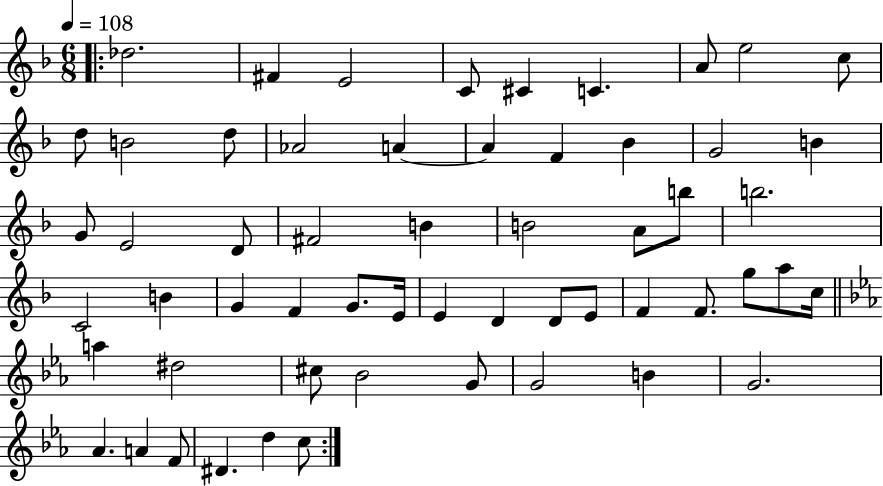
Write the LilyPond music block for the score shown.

{
  \clef treble
  \numericTimeSignature
  \time 6/8
  \key f \major
  \tempo 4 = 108
  \repeat volta 2 { \bar ".|:" des''2. | fis'4 e'2 | c'8 cis'4 c'4. | a'8 e''2 c''8 | \break d''8 b'2 d''8 | aes'2 a'4~ | a'4 f'4 bes'4 | g'2 b'4 | \break g'8 e'2 d'8 | fis'2 b'4 | b'2 a'8 b''8 | b''2. | \break c'2 b'4 | g'4 f'4 g'8. e'16 | e'4 d'4 d'8 e'8 | f'4 f'8. g''8 a''8 c''16 | \break \bar "||" \break \key ees \major a''4 dis''2 | cis''8 bes'2 g'8 | g'2 b'4 | g'2. | \break aes'4. a'4 f'8 | dis'4. d''4 c''8 | }
}